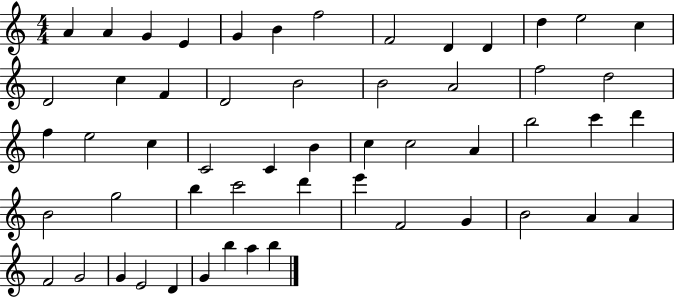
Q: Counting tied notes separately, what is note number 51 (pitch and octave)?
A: G4